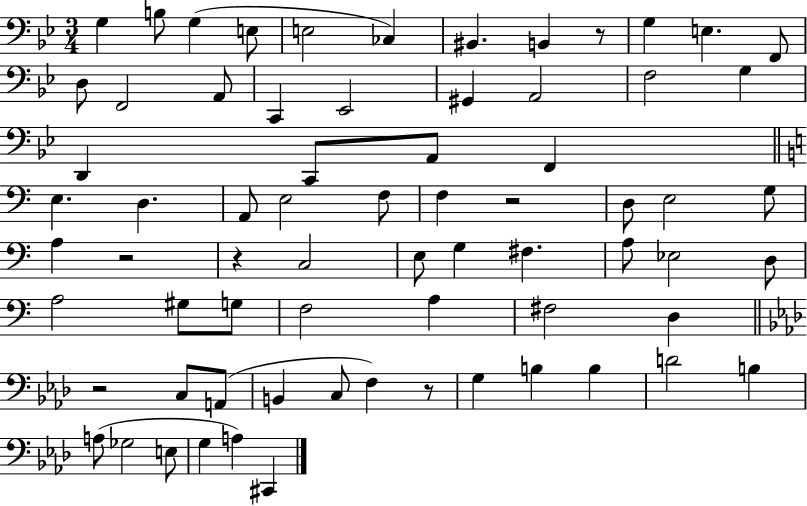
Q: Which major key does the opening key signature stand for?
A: Bb major